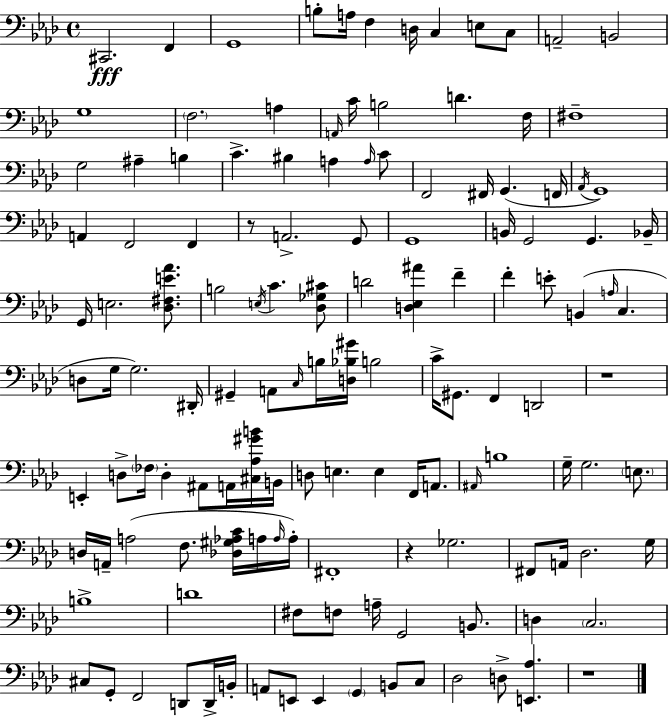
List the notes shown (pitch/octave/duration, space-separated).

C#2/h. F2/q G2/w B3/e A3/s F3/q D3/s C3/q E3/e C3/e A2/h B2/h G3/w F3/h. A3/q {A2/s} C4/s B3/h D4/q. F3/s F#3/w G3/h A#3/q B3/q C4/q. B#3/q A3/q {A3/s} C4/e F2/h F#2/s G2/q. F2/s {Ab2/s} G2/w A2/q F2/h F2/q R/e A2/h. G2/e G2/w B2/s G2/h G2/q. Bb2/s G2/s E3/h. [Db3,F#3,E4,Ab4]/e. B3/h {E3/s} C4/q. [Db3,Gb3,C#4]/e D4/h [D3,Eb3,A#4]/q F4/q F4/q E4/e B2/q {A3/s} C3/q. D3/e G3/s G3/h. D#2/s G#2/q A2/e {C3/s} B3/s [D3,Bb3,G#4]/s B3/h C4/s G#2/e. F2/q D2/h R/w E2/q D3/e Fb3/s D3/q A#2/e A2/s [C#3,Ab3,G#4,B4]/s B2/s D3/e E3/q. E3/q F2/s A2/e. {A#2/s} B3/w G3/s G3/h. E3/e. D3/s A2/s A3/h F3/e. [Db3,G#3,Ab3,C4]/s A3/s {A3/s} A3/s F#2/w R/q Gb3/h. F#2/e A2/s Db3/h. G3/s B3/w D4/w F#3/e F3/e A3/s G2/h B2/e. D3/q C3/h. C#3/e G2/e F2/h D2/e D2/s B2/s A2/e E2/e E2/q G2/q B2/e C3/e Db3/h D3/e [E2,Ab3]/q. R/w